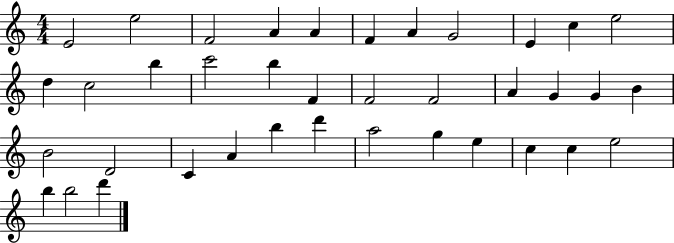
{
  \clef treble
  \numericTimeSignature
  \time 4/4
  \key c \major
  e'2 e''2 | f'2 a'4 a'4 | f'4 a'4 g'2 | e'4 c''4 e''2 | \break d''4 c''2 b''4 | c'''2 b''4 f'4 | f'2 f'2 | a'4 g'4 g'4 b'4 | \break b'2 d'2 | c'4 a'4 b''4 d'''4 | a''2 g''4 e''4 | c''4 c''4 e''2 | \break b''4 b''2 d'''4 | \bar "|."
}